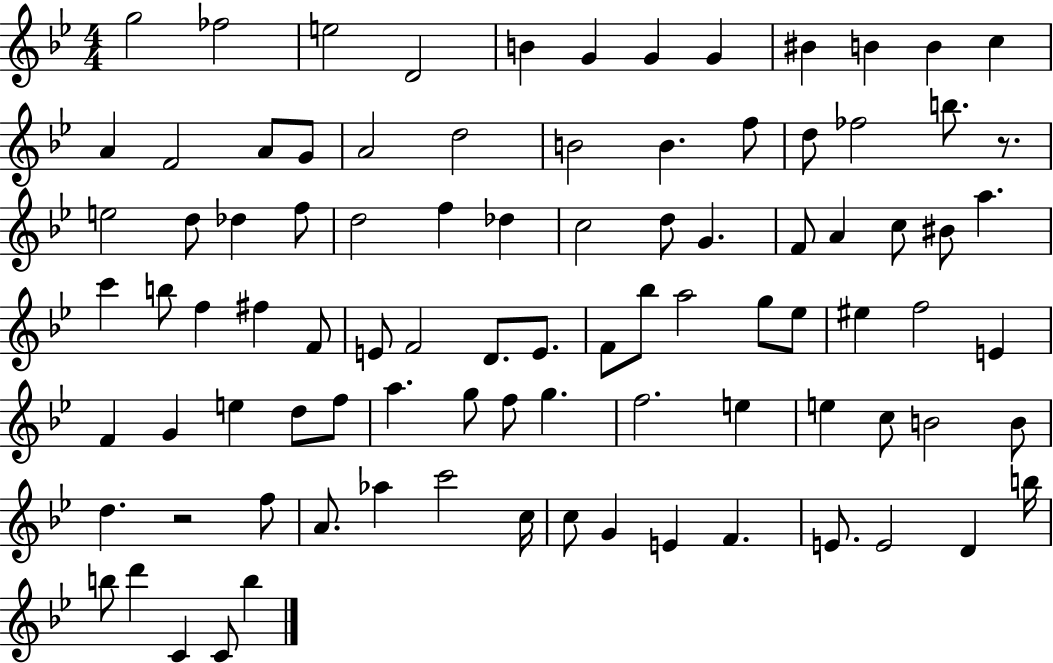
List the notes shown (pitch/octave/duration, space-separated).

G5/h Fb5/h E5/h D4/h B4/q G4/q G4/q G4/q B#4/q B4/q B4/q C5/q A4/q F4/h A4/e G4/e A4/h D5/h B4/h B4/q. F5/e D5/e Fb5/h B5/e. R/e. E5/h D5/e Db5/q F5/e D5/h F5/q Db5/q C5/h D5/e G4/q. F4/e A4/q C5/e B#4/e A5/q. C6/q B5/e F5/q F#5/q F4/e E4/e F4/h D4/e. E4/e. F4/e Bb5/e A5/h G5/e Eb5/e E#5/q F5/h E4/q F4/q G4/q E5/q D5/e F5/e A5/q. G5/e F5/e G5/q. F5/h. E5/q E5/q C5/e B4/h B4/e D5/q. R/h F5/e A4/e. Ab5/q C6/h C5/s C5/e G4/q E4/q F4/q. E4/e. E4/h D4/q B5/s B5/e D6/q C4/q C4/e B5/q